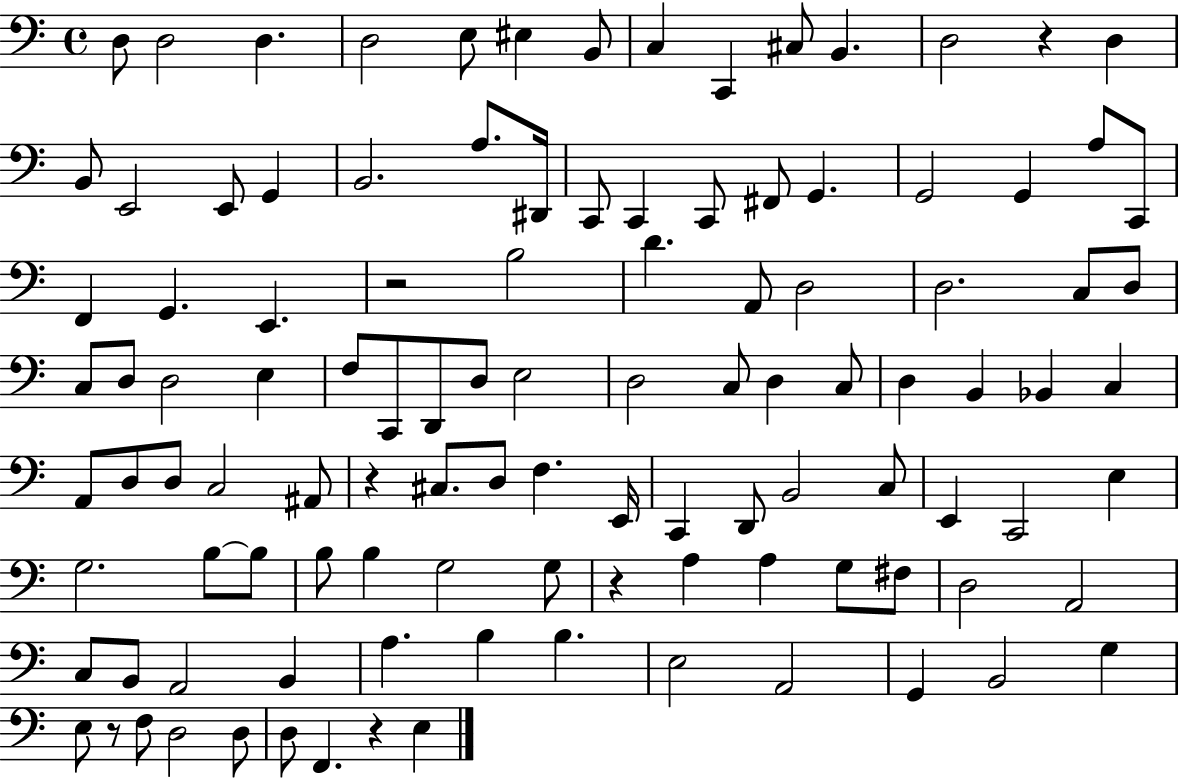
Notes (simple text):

D3/e D3/h D3/q. D3/h E3/e E#3/q B2/e C3/q C2/q C#3/e B2/q. D3/h R/q D3/q B2/e E2/h E2/e G2/q B2/h. A3/e. D#2/s C2/e C2/q C2/e F#2/e G2/q. G2/h G2/q A3/e C2/e F2/q G2/q. E2/q. R/h B3/h D4/q. A2/e D3/h D3/h. C3/e D3/e C3/e D3/e D3/h E3/q F3/e C2/e D2/e D3/e E3/h D3/h C3/e D3/q C3/e D3/q B2/q Bb2/q C3/q A2/e D3/e D3/e C3/h A#2/e R/q C#3/e. D3/e F3/q. E2/s C2/q D2/e B2/h C3/e E2/q C2/h E3/q G3/h. B3/e B3/e B3/e B3/q G3/h G3/e R/q A3/q A3/q G3/e F#3/e D3/h A2/h C3/e B2/e A2/h B2/q A3/q. B3/q B3/q. E3/h A2/h G2/q B2/h G3/q E3/e R/e F3/e D3/h D3/e D3/e F2/q. R/q E3/q